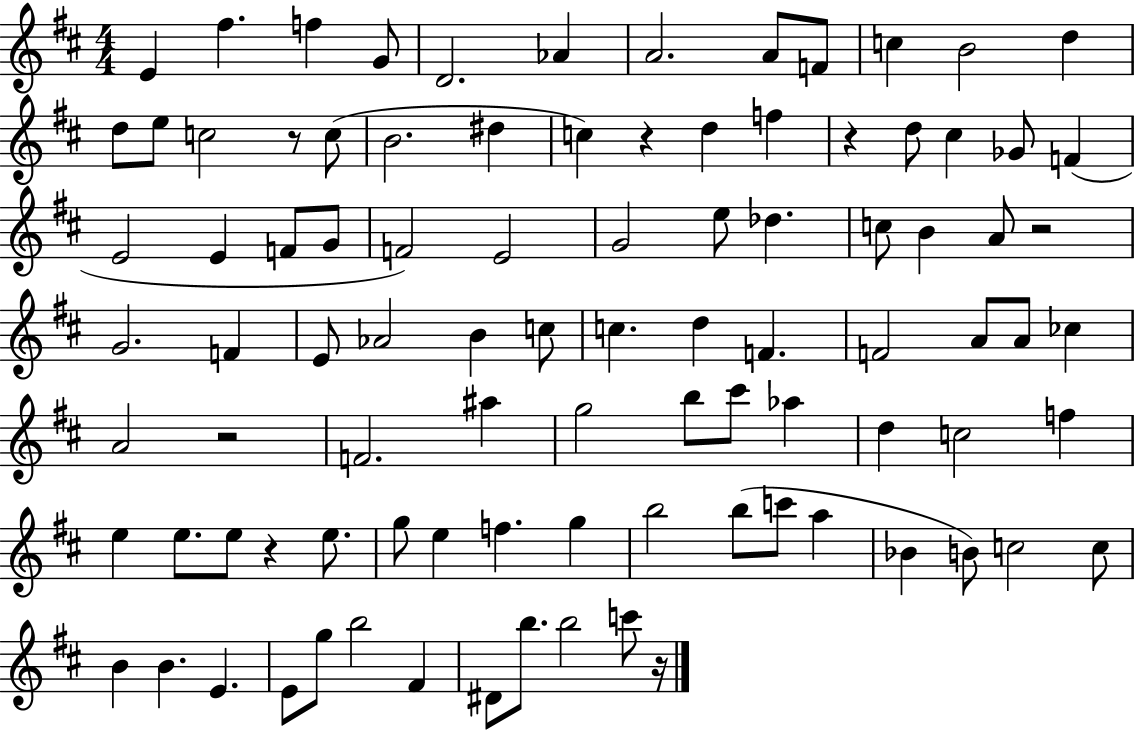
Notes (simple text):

E4/q F#5/q. F5/q G4/e D4/h. Ab4/q A4/h. A4/e F4/e C5/q B4/h D5/q D5/e E5/e C5/h R/e C5/e B4/h. D#5/q C5/q R/q D5/q F5/q R/q D5/e C#5/q Gb4/e F4/q E4/h E4/q F4/e G4/e F4/h E4/h G4/h E5/e Db5/q. C5/e B4/q A4/e R/h G4/h. F4/q E4/e Ab4/h B4/q C5/e C5/q. D5/q F4/q. F4/h A4/e A4/e Cb5/q A4/h R/h F4/h. A#5/q G5/h B5/e C#6/e Ab5/q D5/q C5/h F5/q E5/q E5/e. E5/e R/q E5/e. G5/e E5/q F5/q. G5/q B5/h B5/e C6/e A5/q Bb4/q B4/e C5/h C5/e B4/q B4/q. E4/q. E4/e G5/e B5/h F#4/q D#4/e B5/e. B5/h C6/e R/s